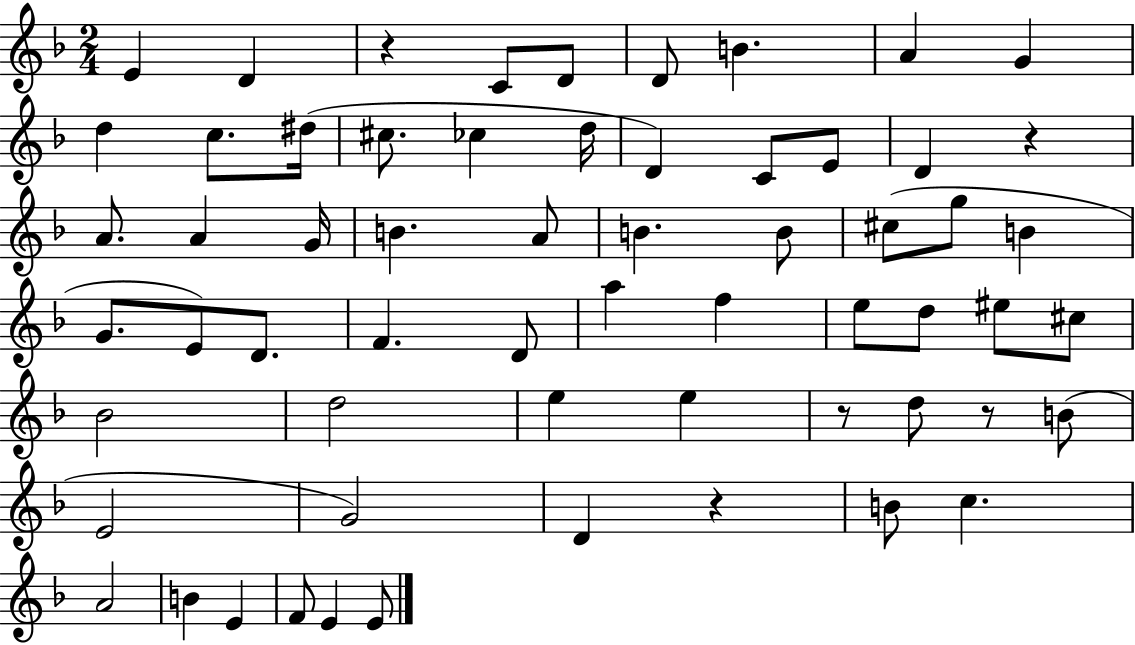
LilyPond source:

{
  \clef treble
  \numericTimeSignature
  \time 2/4
  \key f \major
  e'4 d'4 | r4 c'8 d'8 | d'8 b'4. | a'4 g'4 | \break d''4 c''8. dis''16( | cis''8. ces''4 d''16 | d'4) c'8 e'8 | d'4 r4 | \break a'8. a'4 g'16 | b'4. a'8 | b'4. b'8 | cis''8( g''8 b'4 | \break g'8. e'8) d'8. | f'4. d'8 | a''4 f''4 | e''8 d''8 eis''8 cis''8 | \break bes'2 | d''2 | e''4 e''4 | r8 d''8 r8 b'8( | \break e'2 | g'2) | d'4 r4 | b'8 c''4. | \break a'2 | b'4 e'4 | f'8 e'4 e'8 | \bar "|."
}